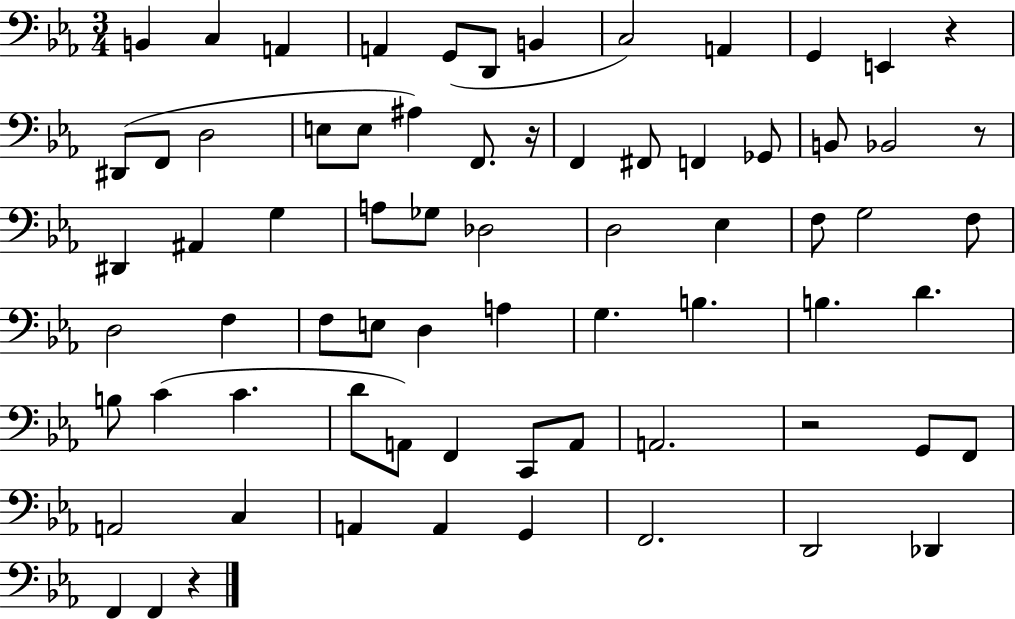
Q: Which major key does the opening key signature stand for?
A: Eb major